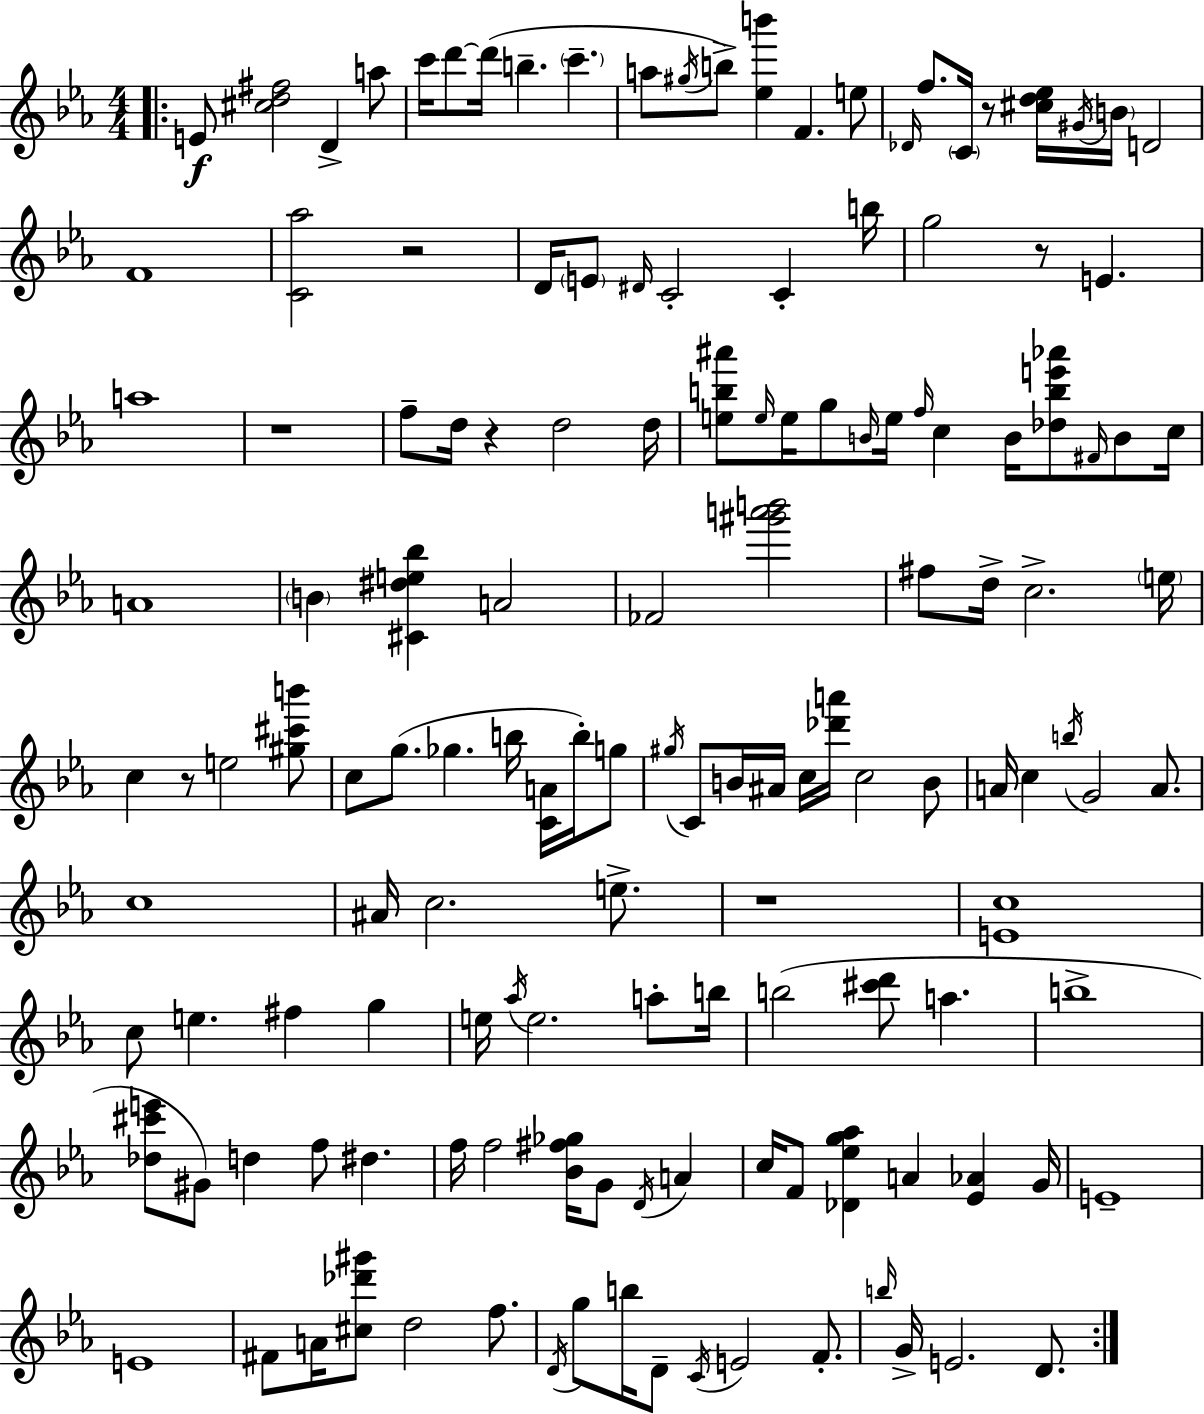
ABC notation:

X:1
T:
M:4/4
L:1/8
K:Cm
|: !f!=E [^cd^f]4 !accent!D2 =a | c'/2 d'- (d'/2 !tenuto!=b3 !tenuto!c'3 | =a {/^g/2} !accent!=b) [e=b']2 F3 =e | {_D/2} f3/2 C/2 z [^c=de]/2 {/^G/2} =B/2 =D4 |
F8 | [Ca]4 z4 | D/2 =E {^D/2} .C4 .C2 =b/2 | g4 z =E3 |
=a8 | z8 | !tenuto!f d/2 z2 d4 d/2 | [=e=b^a'] {=e/2} =e/2 g {=B/2} =e/2 {f/2} c2 =B/2 [_d=b=e'_a'] {^F/2} =B c/2 |
=A8 | =B2 [^C^d=e_b]2 =A4 | _F4 [^g'=a'=b']4 | ^f !accent!d/2 !accent!c6 =e/2 |
c2 z =e4 [^g^c'=b'] | c (g3/2 _g3 =b/2 [C=A]/2 .=b/2) =g | {/^g/2} C =B/2 ^A/2 c/2 [_d'=a']/2 c4 =B | =A/2 c2 {/=b/2} G4 =A3/2 |
c8 | ^A/2 c6 !accent!=e3/2 | z8 | [=Ec]8 |
c =e3 ^f2 g2 | =e/2 {/a/2} =e6 .=a =b/2 | (=b4 [^c'd'] =a3 | !accent!=b8 |
[_d^c'=e'] ^G) =d2 f ^d3 | f/2 f4 [B^f_g]/2 =G {/D/2} =A2 | c/2 F [_Dega]2 =A2 [E_A]2 G/2 | !tenuto!=E8 |
=E8 | ^F =A/2 [^c_d'^g'] =d4 =f3/2 | {/D/2} g =b/2 !tenuto!D {/C/2} =E4 .F3/2 | {=b/2} !accent!G/2 =E6 D3/2 :|